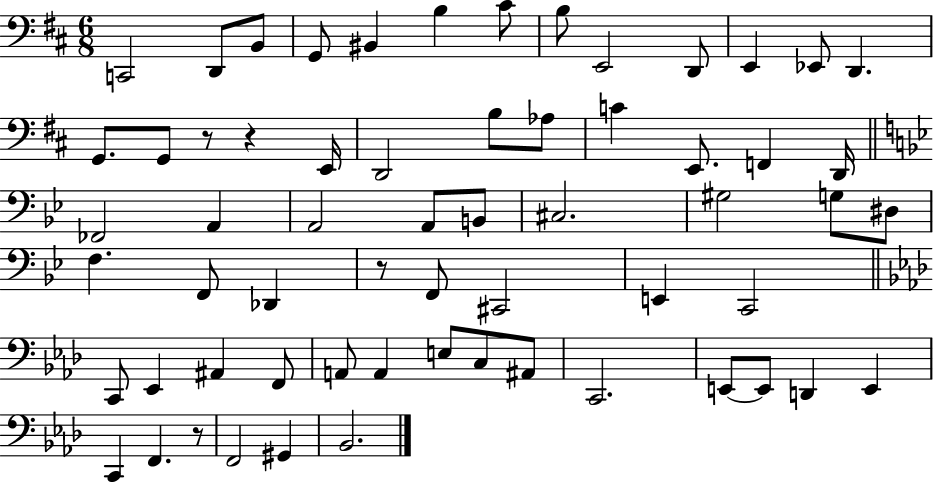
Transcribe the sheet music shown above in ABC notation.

X:1
T:
M:6/8
L:1/8
K:D clef=bass
=C,,4 D,, B,, | G,, ^B,,2 =B,2 C | B, E,,4 D,, | E,,2 _E,, D,,3 |
G,,3/2 G,, z z2 E,,/2 | D,,4 B, _A, | =C2 E,,3/2 =F,,2 D,,/2 ||
K:Gm clef=bass
_F,,4 A,,2 | A,,4 A,, =B,, | ^C,6 | ^G,4 =G, ^D, |
F,3 F,, _D,,2 | z F,, ^C,,4 | =E,,2 C,,4 ||
K:Ab clef=bass
C,, E,,2 ^A,,2 F,, | =A,, =A,,2 =E, C, ^A,, | C,,6 | =E,,- =E,, =D,,2 =E,,2 |
C,,2 F,,3 z | F,,4 ^G,,2 | B,,6 |]